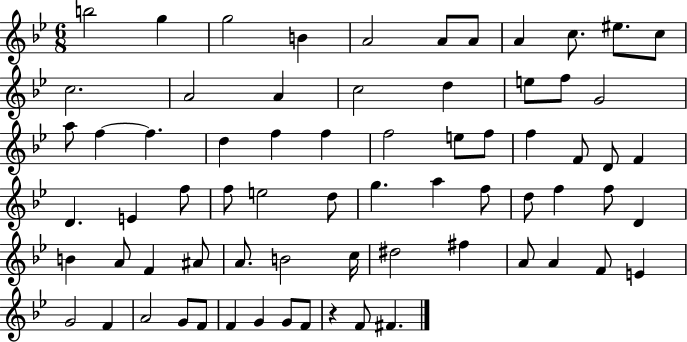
X:1
T:
M:6/8
L:1/8
K:Bb
=b4 g2 | g4 =B2 | A4 A A | A2 c3/2 ^e3/2 c |
c6 | A4 A2 | c4 d2 | =e f G4 |
a f2- f3 | d2 f2 f2 | f4 =e f | f2 F D F2 |
D3 =E2 f | f =e4 d | g3 a2 f | d f2 f D2 |
=B2 A F2 ^A | A3/2 =B4 c/2 | ^d4 ^f2 | A A2 F =E2 |
G4 F2 | A4 G F | F2 G2 G F | z2 F ^F3 |]